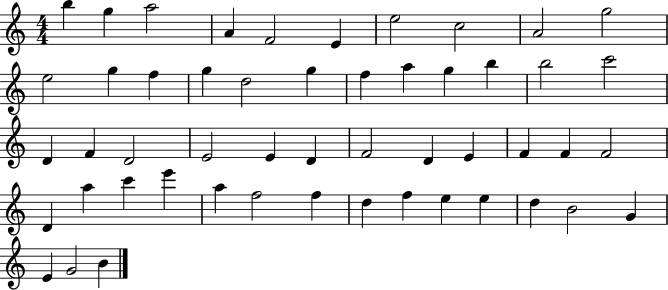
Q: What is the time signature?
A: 4/4